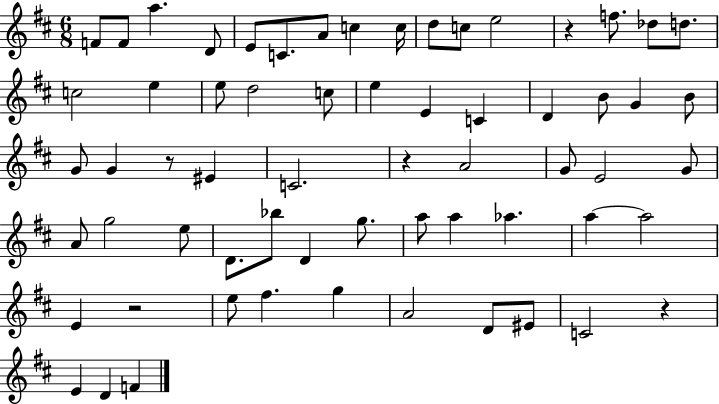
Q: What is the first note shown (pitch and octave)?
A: F4